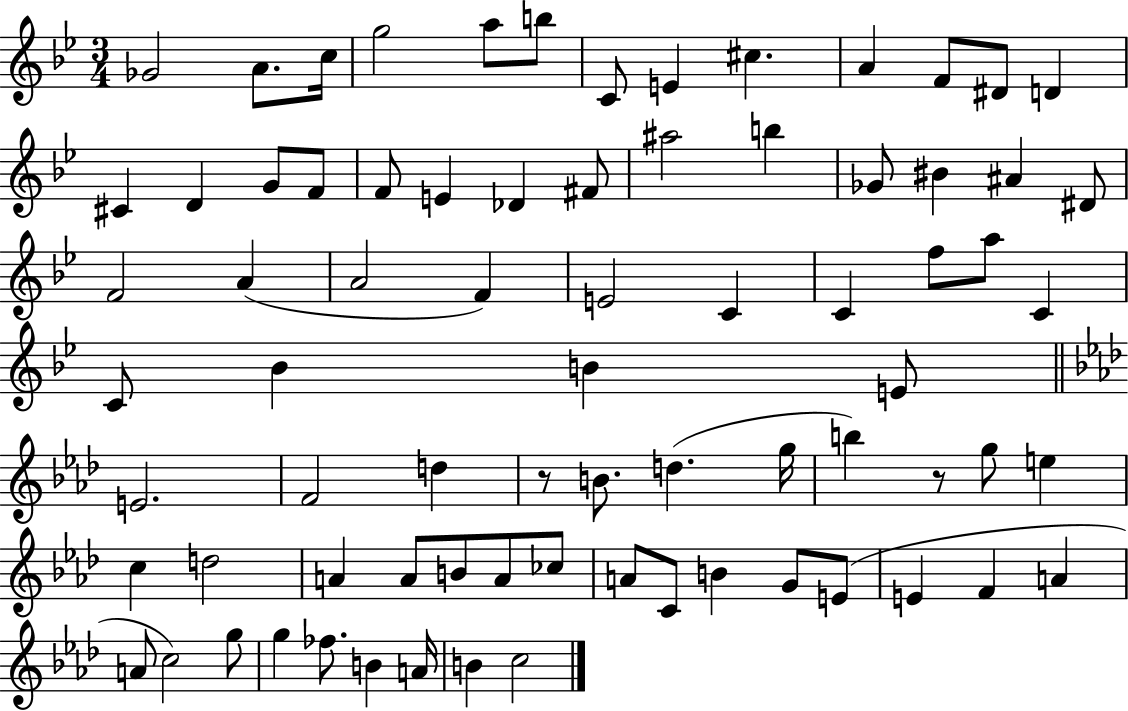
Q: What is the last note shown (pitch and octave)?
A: C5